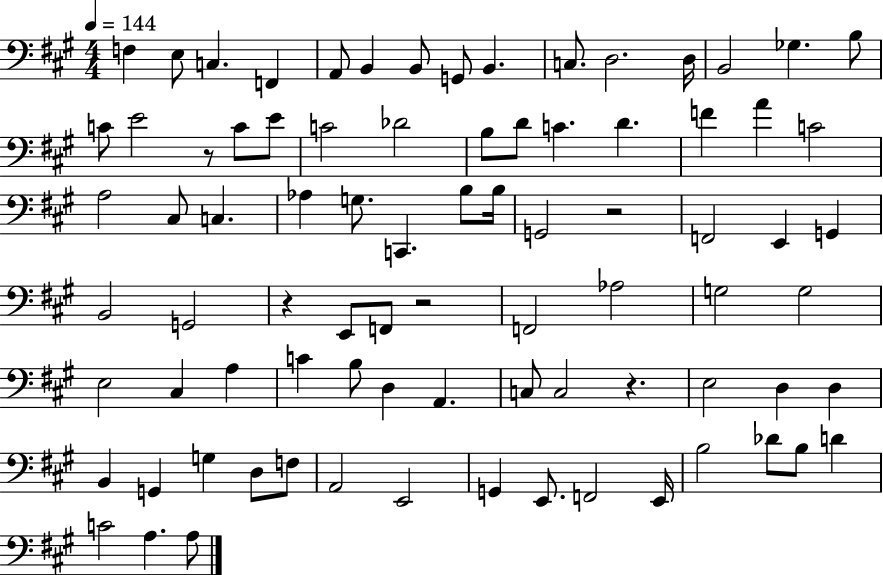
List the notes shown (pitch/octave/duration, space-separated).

F3/q E3/e C3/q. F2/q A2/e B2/q B2/e G2/e B2/q. C3/e. D3/h. D3/s B2/h Gb3/q. B3/e C4/e E4/h R/e C4/e E4/e C4/h Db4/h B3/e D4/e C4/q. D4/q. F4/q A4/q C4/h A3/h C#3/e C3/q. Ab3/q G3/e. C2/q. B3/e B3/s G2/h R/h F2/h E2/q G2/q B2/h G2/h R/q E2/e F2/e R/h F2/h Ab3/h G3/h G3/h E3/h C#3/q A3/q C4/q B3/e D3/q A2/q. C3/e C3/h R/q. E3/h D3/q D3/q B2/q G2/q G3/q D3/e F3/e A2/h E2/h G2/q E2/e. F2/h E2/s B3/h Db4/e B3/e D4/q C4/h A3/q. A3/e